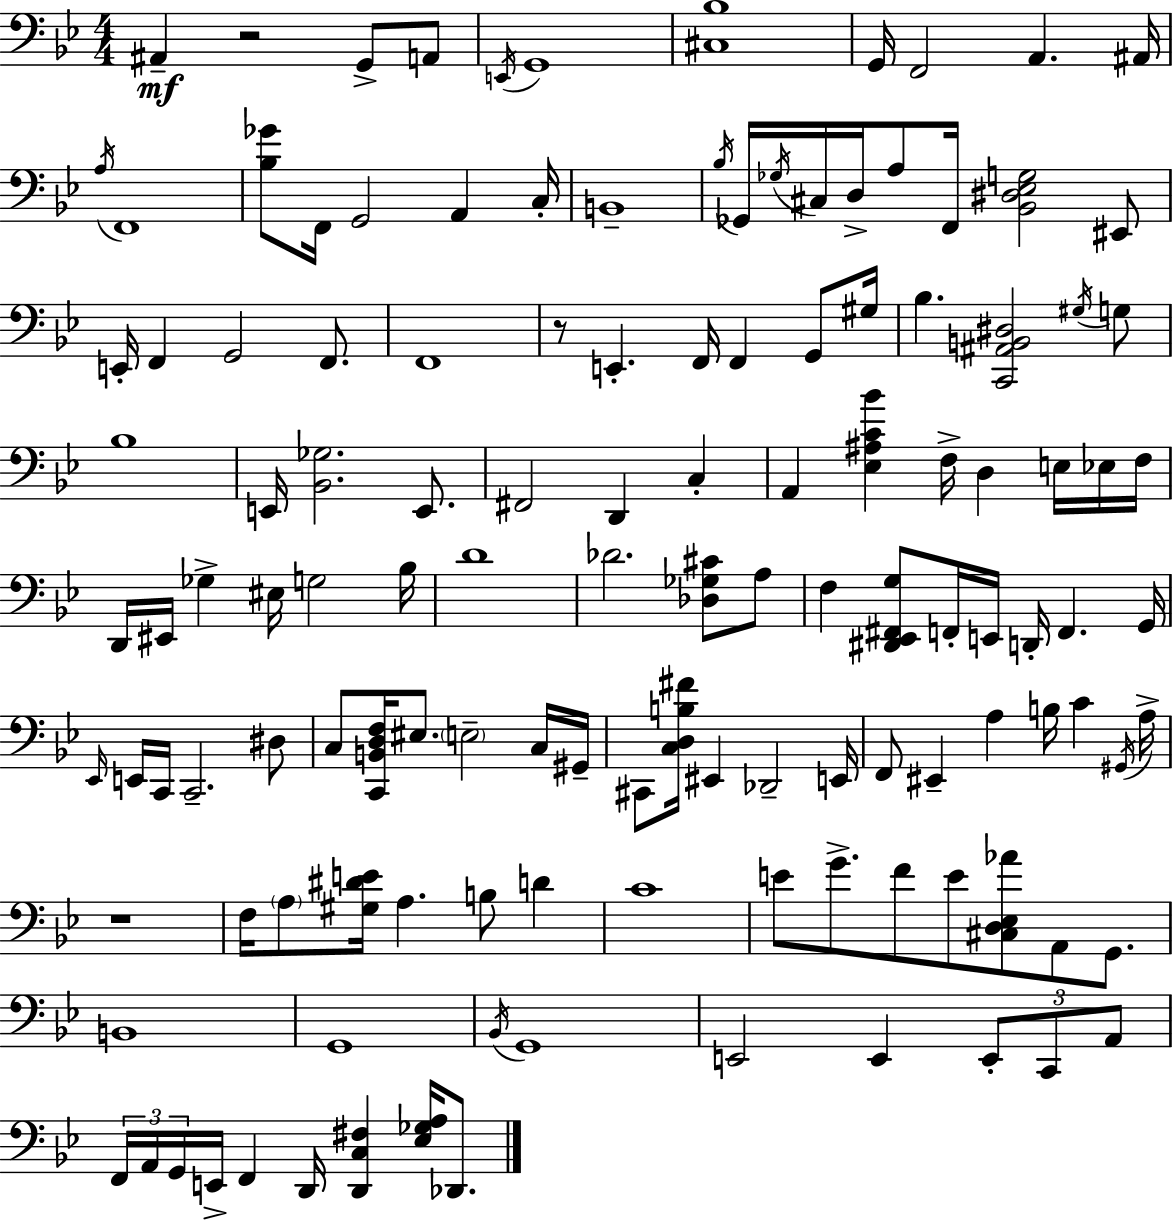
A#2/q R/h G2/e A2/e {E2/s} G2/w [C#3,Bb3]/w G2/s F2/h A2/q. A#2/s {A3/s} F2/w [Bb3,Gb4]/e F2/s G2/h A2/q C3/s B2/w {Bb3/s} Gb2/s {Gb3/s} C#3/s D3/s A3/e F2/s [Bb2,D#3,Eb3,G3]/h E#2/e E2/s F2/q G2/h F2/e. F2/w R/e E2/q. F2/s F2/q G2/e G#3/s Bb3/q. [C2,A#2,B2,D#3]/h {G#3/s} G3/e Bb3/w E2/s [Bb2,Gb3]/h. E2/e. F#2/h D2/q C3/q A2/q [Eb3,A#3,C4,Bb4]/q F3/s D3/q E3/s Eb3/s F3/s D2/s E#2/s Gb3/q E#3/s G3/h Bb3/s D4/w Db4/h. [Db3,Gb3,C#4]/e A3/e F3/q [D#2,Eb2,F#2,G3]/e F2/s E2/s D2/s F2/q. G2/s {Eb2/s} E2/s C2/s C2/h. D#3/e C3/e [C2,B2,D3,F3]/s E#3/e. E3/h C3/s G#2/s C#2/e [C3,D3,B3,F#4]/s E#2/q Db2/h E2/s F2/e E#2/q A3/q B3/s C4/q {G#2/s} A3/s R/w F3/s A3/e [G#3,D#4,E4]/s A3/q. B3/e D4/q C4/w E4/e G4/e. F4/e E4/e [C#3,D3,Eb3,Ab4]/e A2/e G2/e. B2/w G2/w {Bb2/s} G2/w E2/h E2/q 3(E2/e C2/e A2/e) 3(F2/s A2/s G2/s) E2/s F2/q D2/s [D2,C3,F#3]/q [Eb3,Gb3,A3]/s Db2/e.